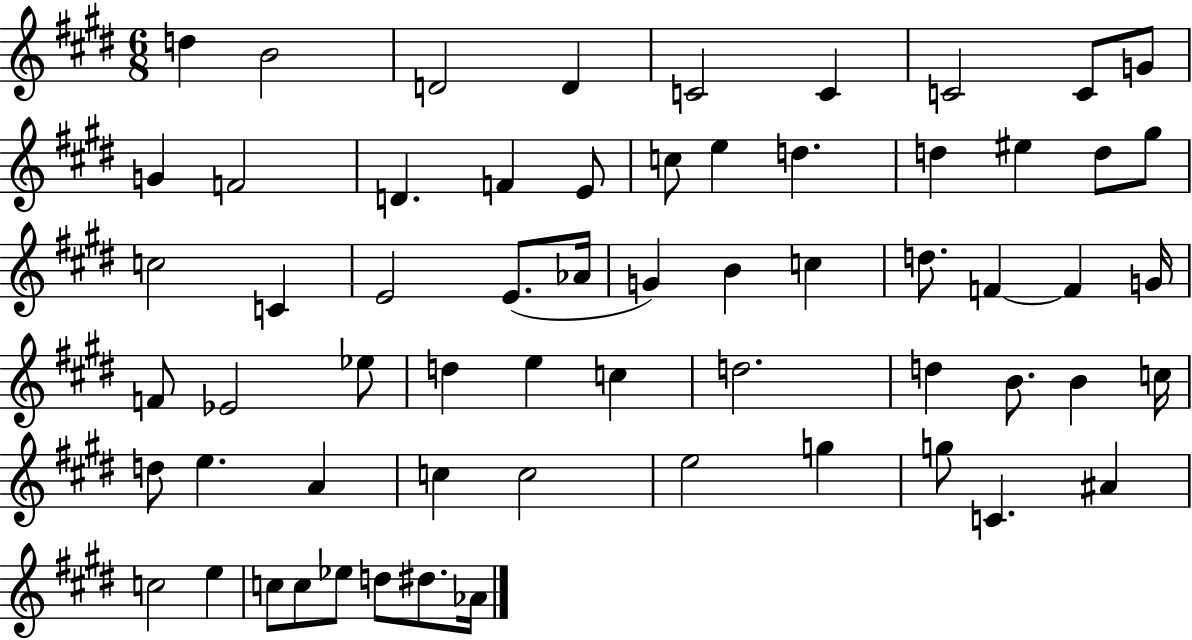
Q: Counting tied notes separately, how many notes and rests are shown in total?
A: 62